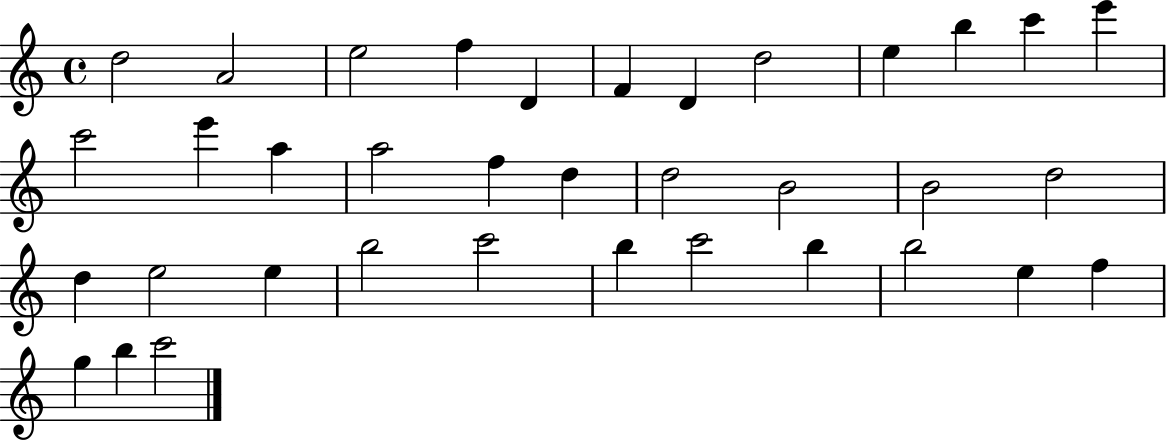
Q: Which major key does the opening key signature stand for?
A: C major